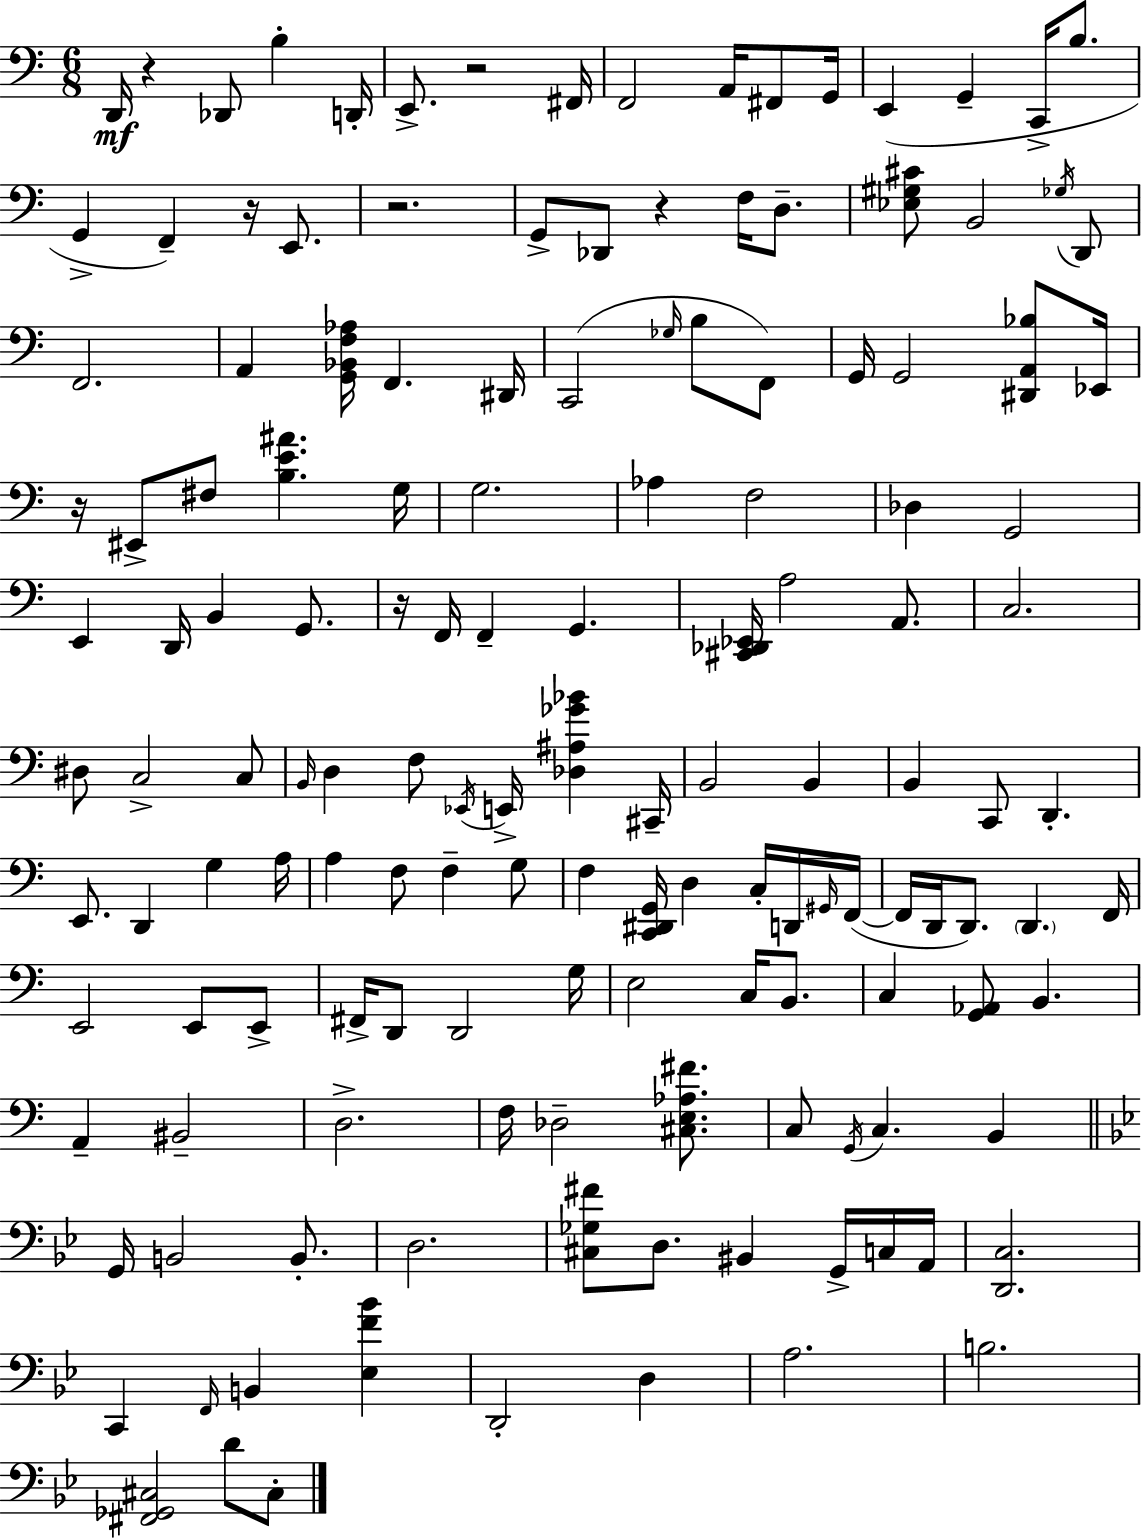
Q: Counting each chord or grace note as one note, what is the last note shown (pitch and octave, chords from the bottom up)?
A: C#3